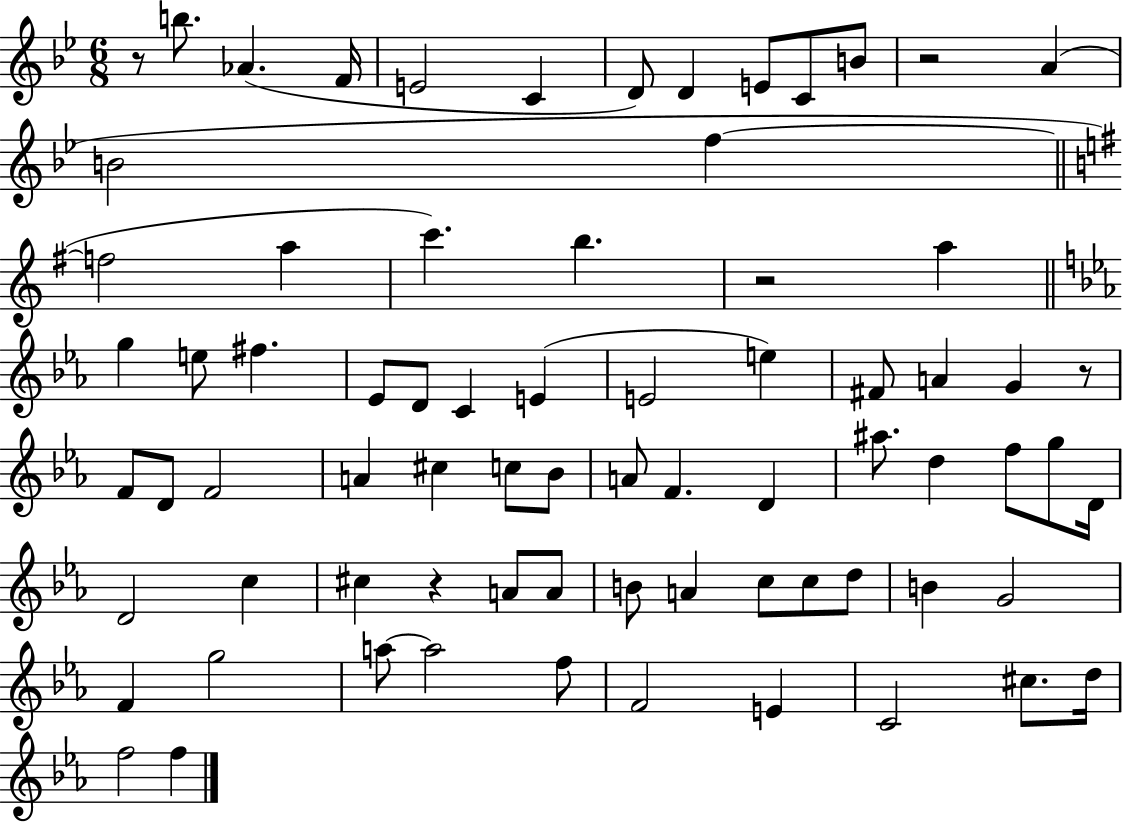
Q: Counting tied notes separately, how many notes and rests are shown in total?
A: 74